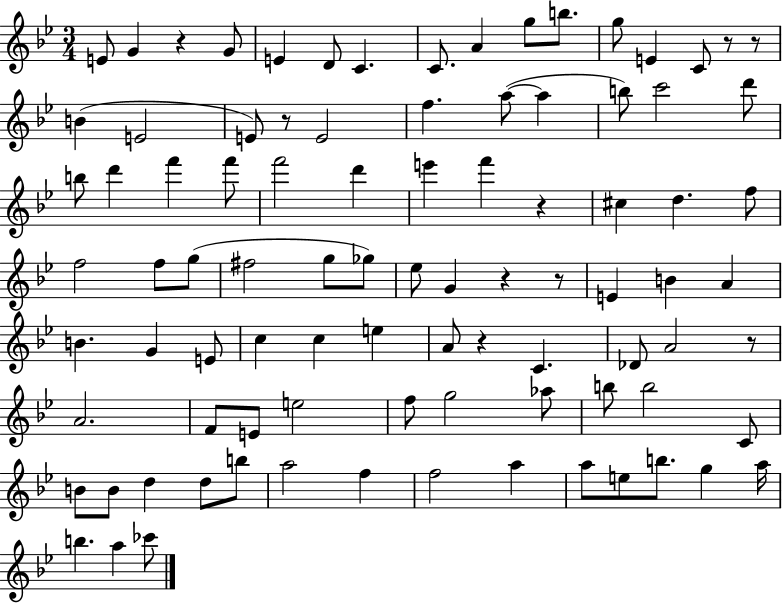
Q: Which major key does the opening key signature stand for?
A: Bb major